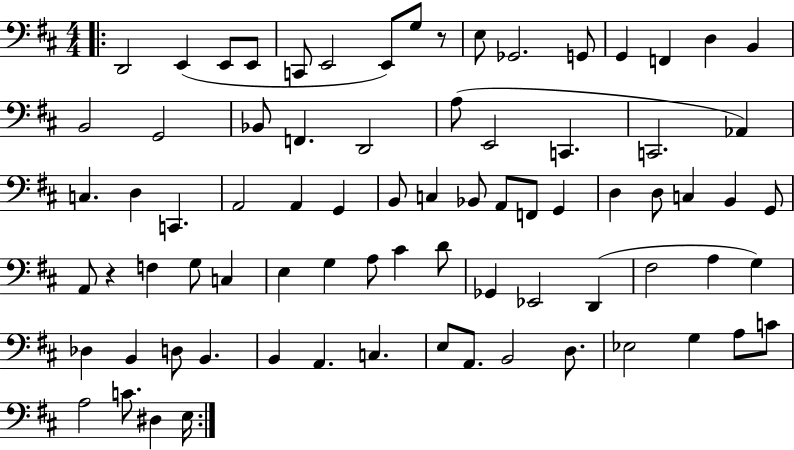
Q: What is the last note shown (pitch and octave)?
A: E3